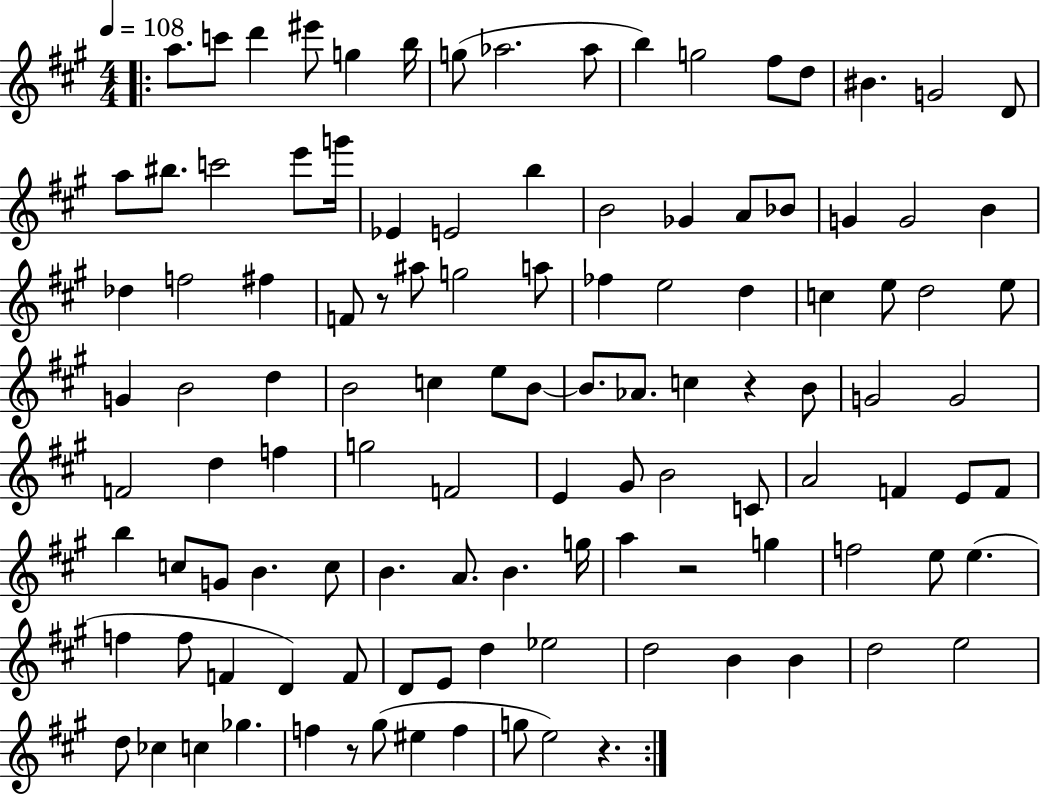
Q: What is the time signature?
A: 4/4